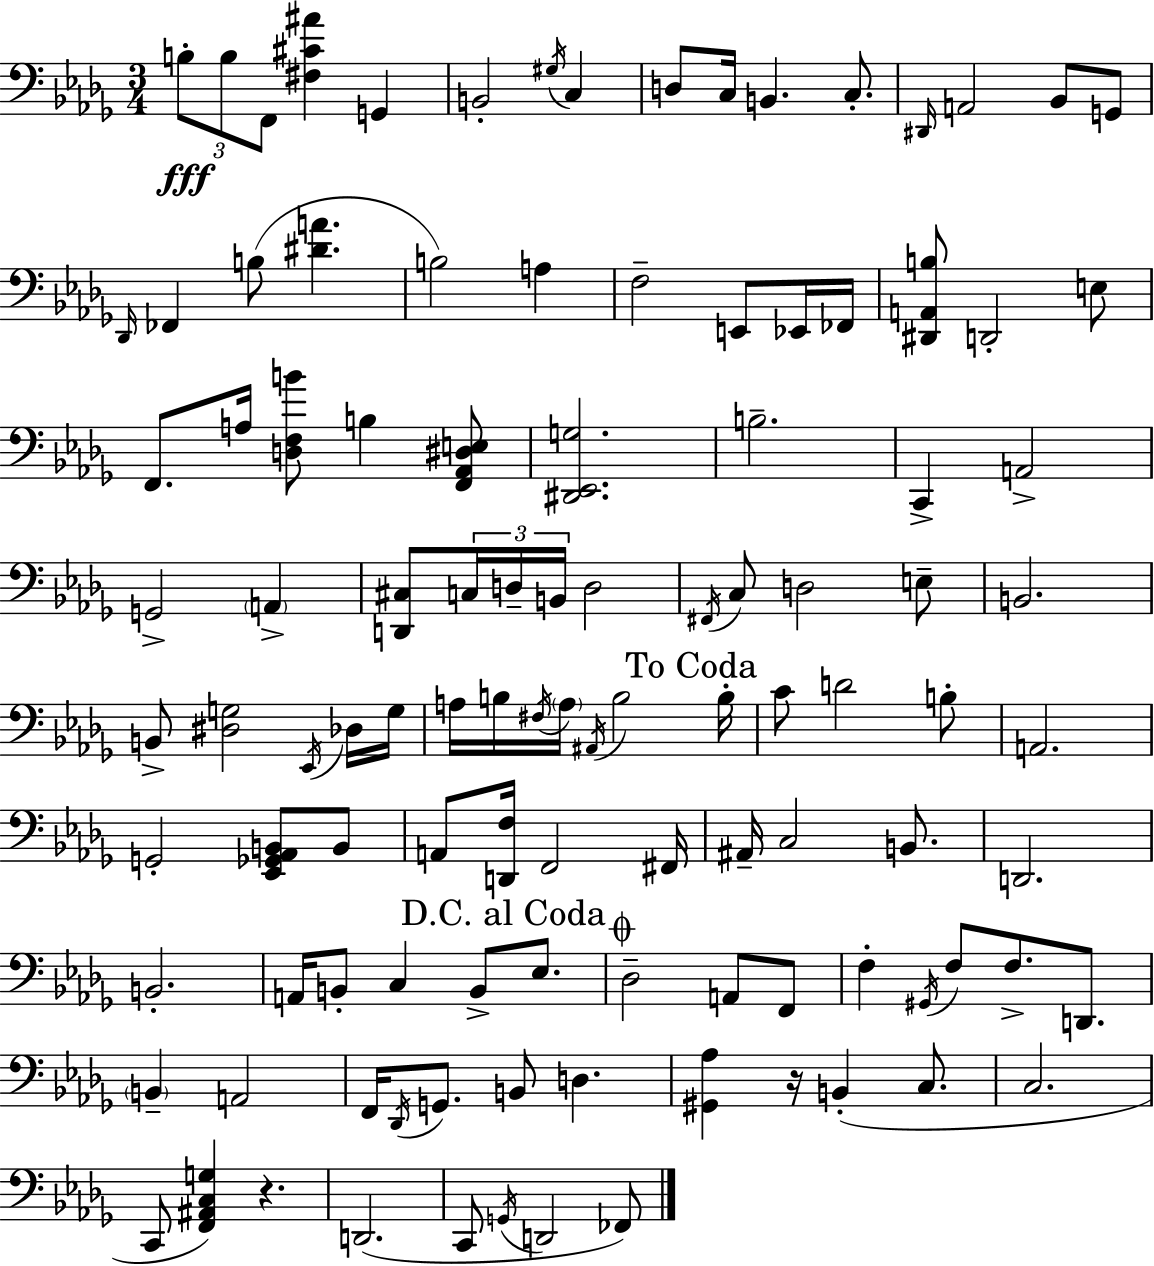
{
  \clef bass
  \numericTimeSignature
  \time 3/4
  \key bes \minor
  \tuplet 3/2 { b8-.\fff b8 f,8 } <fis cis' ais'>4 g,4 | b,2-. \acciaccatura { gis16 } c4 | d8 c16 b,4. c8.-. | \grace { dis,16 } a,2 bes,8 g,8 | \break \grace { des,16 } fes,4 b8( <dis' a'>4. | b2) a4 | f2-- e,8 ees,16 fes,16 | <dis, a, b>8 d,2-. e8 | \break f,8. a16 <d f b'>8 b4 <f, aes, dis e>8 | <dis, ees, g>2. | b2.-- | c,4-> a,2-> | \break g,2-> \parenthesize a,4-> | <d, cis>8 \tuplet 3/2 { c16 d16-- b,16 } d2 | \acciaccatura { fis,16 } c8 d2 e8-- | b,2. | \break b,8-> <dis g>2 \acciaccatura { ees,16 } des16 g16 | a16 b16 \acciaccatura { fis16 } \parenthesize a16 \acciaccatura { ais,16 } b2 b16-. | \once \override Score.RehearsalMark.break-visibility = #begin-of-line-invisible \once \override Score.RehearsalMark.self-alignment-X = #RIGHT \mark "To Coda" c'8 d'2 b8-. | a,2. | \break g,2-. <ees, ges, aes, b,>8 b,8 | a,8 <d, f>16 f,2 fis,16 | ais,16-- c2 b,8. | d,2. | \break b,2.-. | a,16 b,8-. c4 b,8-> ees8. | \once \override Score.RehearsalMark.break-visibility = #begin-of-line-invisible \once \override Score.RehearsalMark.self-alignment-X = #RIGHT \mark "D.C. al Coda" <>^\markup { \musicglyph "scripts.coda" } des2-- a,8 f,8 | f4-. \acciaccatura { gis,16 } f8 f8.-> d,8. | \break \parenthesize b,4-- a,2 | f,16 \acciaccatura { des,16 } g,8. b,8 d4. | <gis, aes>4 r16 b,4-.( c8. | c2. | \break c,8 <f, ais, c g>4) r4. | d,2.( | c,8 \acciaccatura { g,16 } d,2 fes,8) | \bar "|."
}